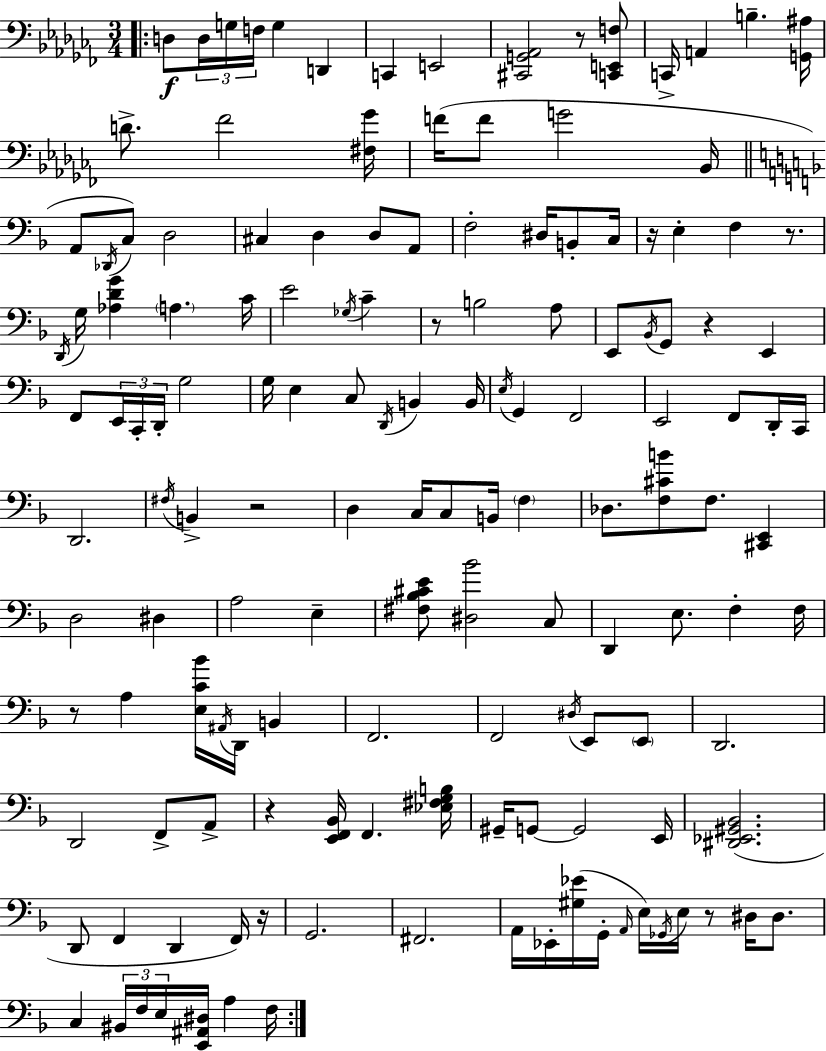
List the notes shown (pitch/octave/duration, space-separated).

D3/e 3(D3/s G3/s F3/s) G3/q D2/q C2/q E2/h [C#2,G2,Ab2]/h R/e [C2,E2,F3]/e C2/s A2/q B3/q. [G2,A#3]/s D4/e. Fb4/h [F#3,Gb4]/s F4/s F4/e G4/h Bb2/s A2/e {Db2/s} C3/e D3/h C#3/q D3/q D3/e A2/e F3/h D#3/s B2/e C3/s R/s E3/q F3/q R/e. {D2/s} G3/s [Ab3,D4,G4]/q A3/q. C4/s E4/h {Gb3/s} C4/q R/e B3/h A3/e E2/e {Bb2/s} G2/e R/q E2/q F2/e 3(E2/s C2/s D2/s) G3/h G3/s E3/q C3/e {D2/s} B2/q B2/s {E3/s} G2/q F2/h E2/h F2/e D2/s C2/s D2/h. {F#3/s} B2/q R/h D3/q C3/s C3/e B2/s F3/q Db3/e. [F3,C#4,B4]/e F3/e. [C#2,E2]/q D3/h D#3/q A3/h E3/q [F#3,Bb3,C#4,E4]/e [D#3,Bb4]/h C3/e D2/q E3/e. F3/q F3/s R/e A3/q [E3,C4,Bb4]/s {A#2/s} D2/s B2/q F2/h. F2/h {D#3/s} E2/e E2/e D2/h. D2/h F2/e A2/e R/q [E2,F2,Bb2]/s F2/q. [Eb3,F#3,G3,B3]/s G#2/s G2/e G2/h E2/s [D#2,Eb2,G#2,Bb2]/h. D2/e F2/q D2/q F2/s R/s G2/h. F#2/h. A2/s Eb2/s [G#3,Eb4]/s G2/s {A2/s} E3/s {Gb2/s} E3/s R/e D#3/s D#3/e. C3/q 3(B#2/s F3/s E3/s) [E2,A#2,D#3]/s A3/q F3/s